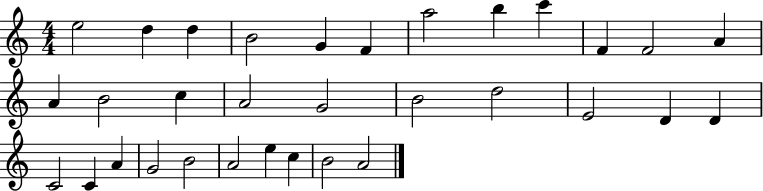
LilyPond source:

{
  \clef treble
  \numericTimeSignature
  \time 4/4
  \key c \major
  e''2 d''4 d''4 | b'2 g'4 f'4 | a''2 b''4 c'''4 | f'4 f'2 a'4 | \break a'4 b'2 c''4 | a'2 g'2 | b'2 d''2 | e'2 d'4 d'4 | \break c'2 c'4 a'4 | g'2 b'2 | a'2 e''4 c''4 | b'2 a'2 | \break \bar "|."
}